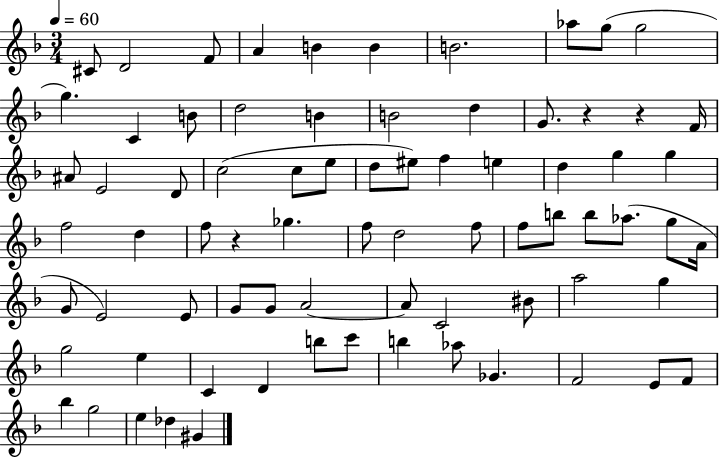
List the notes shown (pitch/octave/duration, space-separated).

C#4/e D4/h F4/e A4/q B4/q B4/q B4/h. Ab5/e G5/e G5/h G5/q. C4/q B4/e D5/h B4/q B4/h D5/q G4/e. R/q R/q F4/s A#4/e E4/h D4/e C5/h C5/e E5/e D5/e E#5/e F5/q E5/q D5/q G5/q G5/q F5/h D5/q F5/e R/q Gb5/q. F5/e D5/h F5/e F5/e B5/e B5/e Ab5/e. G5/e A4/s G4/e E4/h E4/e G4/e G4/e A4/h A4/e C4/h B#4/e A5/h G5/q G5/h E5/q C4/q D4/q B5/e C6/e B5/q Ab5/e Gb4/q. F4/h E4/e F4/e Bb5/q G5/h E5/q Db5/q G#4/q